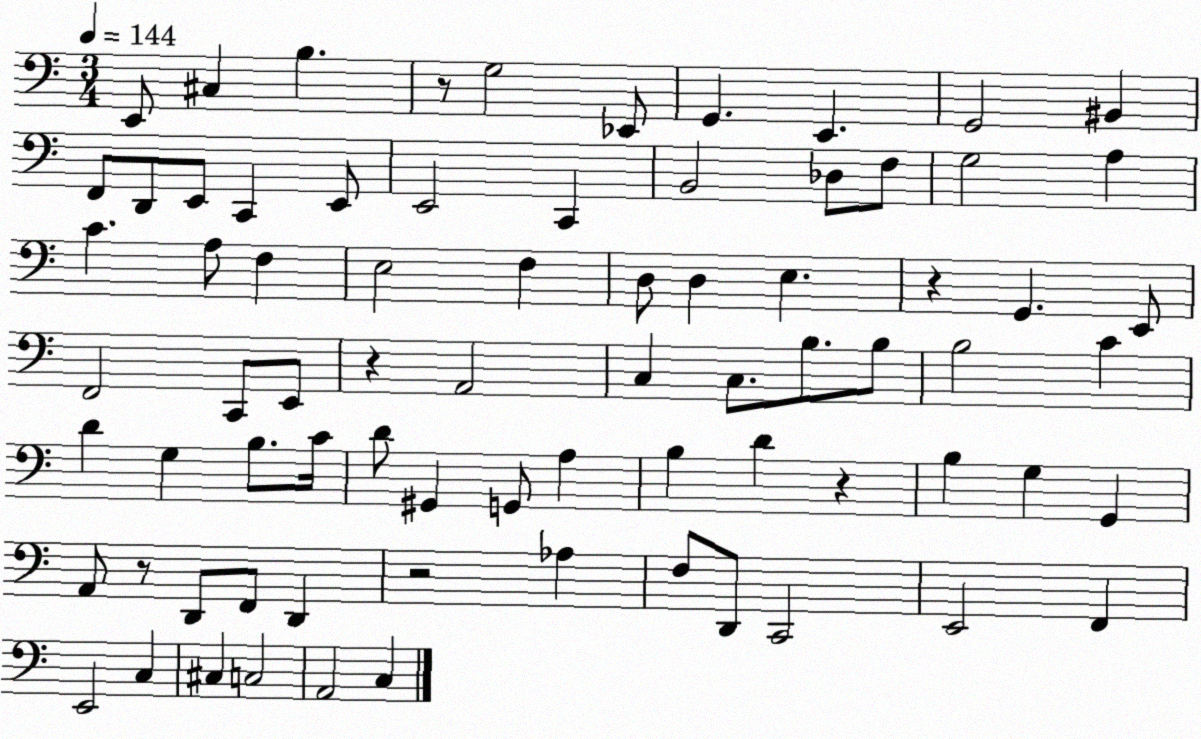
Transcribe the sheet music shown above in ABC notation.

X:1
T:
M:3/4
L:1/8
Q:1/4=144
K:C clef=bass
E,, ^C,2 B,3 | z G,4 _E,, | G,,3 E,,3 | G,,4 ^B,,2 |
F,, D,, E,, C,,2 E,, | E,,4 C,,2 | B,,4 _D, F, | G,4 A,2 |
C3 A, F,2 | E,4 F,2 | D, D,2 E,3 | z2 G,,3 E,, |
F,,4 C,, E,, | z2 A,,4 | C,2 C,3/2 B,3/2 B, | B,4 C2 |
D2 G,2 B,3/2 C/2 | D ^G,,2 =G,, A,2 | B,2 D2 z2 | B,2 G,2 G,,2 |
A,, z D,, F,, D,,2 | z4 _A,2 | F, D,, C,,4 | E,,4 F,,2 |
E,,4 C,2 | ^C,2 =C,4 | A,,4 C,2 |]